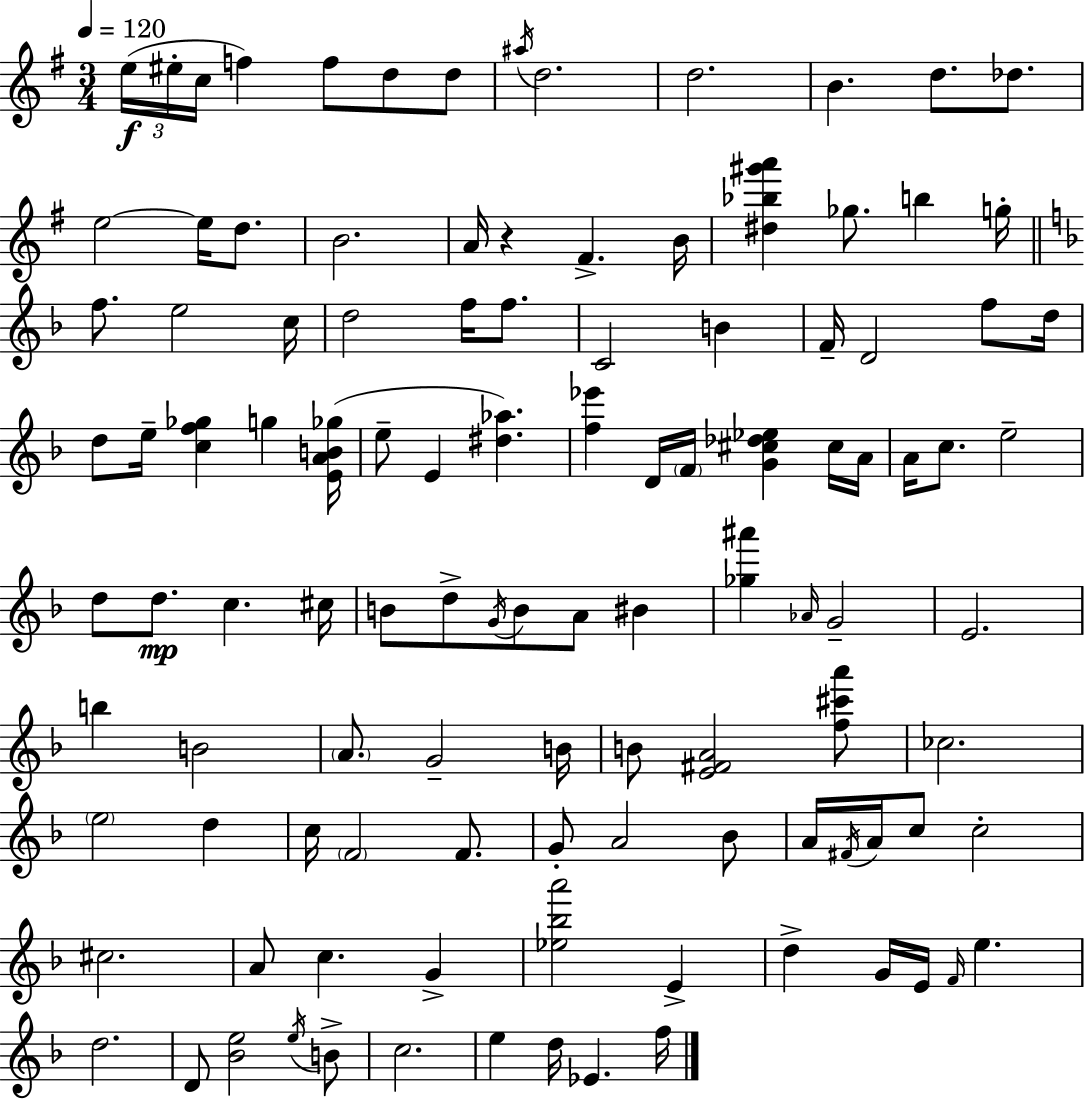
{
  \clef treble
  \numericTimeSignature
  \time 3/4
  \key e \minor
  \tempo 4 = 120
  \tuplet 3/2 { e''16(\f eis''16-. c''16 } f''4) f''8 d''8 d''8 | \acciaccatura { ais''16 } d''2. | d''2. | b'4. d''8. des''8. | \break e''2~ e''16 d''8. | b'2. | a'16 r4 fis'4.-> b'16 | <dis'' bes'' gis''' a'''>4 ges''8. b''4 g''16-. | \break \bar "||" \break \key f \major f''8. e''2 c''16 | d''2 f''16 f''8. | c'2 b'4 | f'16-- d'2 f''8 d''16 | \break d''8 e''16-- <c'' f'' ges''>4 g''4 <e' a' b' ges''>16( | e''8-- e'4 <dis'' aes''>4.) | <f'' ees'''>4 d'16 \parenthesize f'16 <g' cis'' des'' ees''>4 cis''16 a'16 | a'16 c''8. e''2-- | \break d''8 d''8.\mp c''4. cis''16 | b'8 d''8-> \acciaccatura { g'16 } b'8 a'8 bis'4 | <ges'' ais'''>4 \grace { aes'16 } g'2-- | e'2. | \break b''4 b'2 | \parenthesize a'8. g'2-- b'16 | b'8 <e' fis' a'>2 <f'' cis''' a'''>8 | ces''2. | \break \parenthesize e''2 d''4 | c''16 \parenthesize f'2 f'8. | g'8-. a'2 bes'8 | a'16 \acciaccatura { fis'16 } a'16 c''8 c''2-. | \break cis''2. | a'8 c''4. g'4-> | <ees'' bes'' a'''>2 e'4-> | d''4-> g'16 e'16 \grace { f'16 } e''4. | \break d''2. | d'8 <bes' e''>2 \acciaccatura { e''16 } b'8-> | c''2. | e''4 d''16 ees'4. f''16 | \break \bar "|."
}